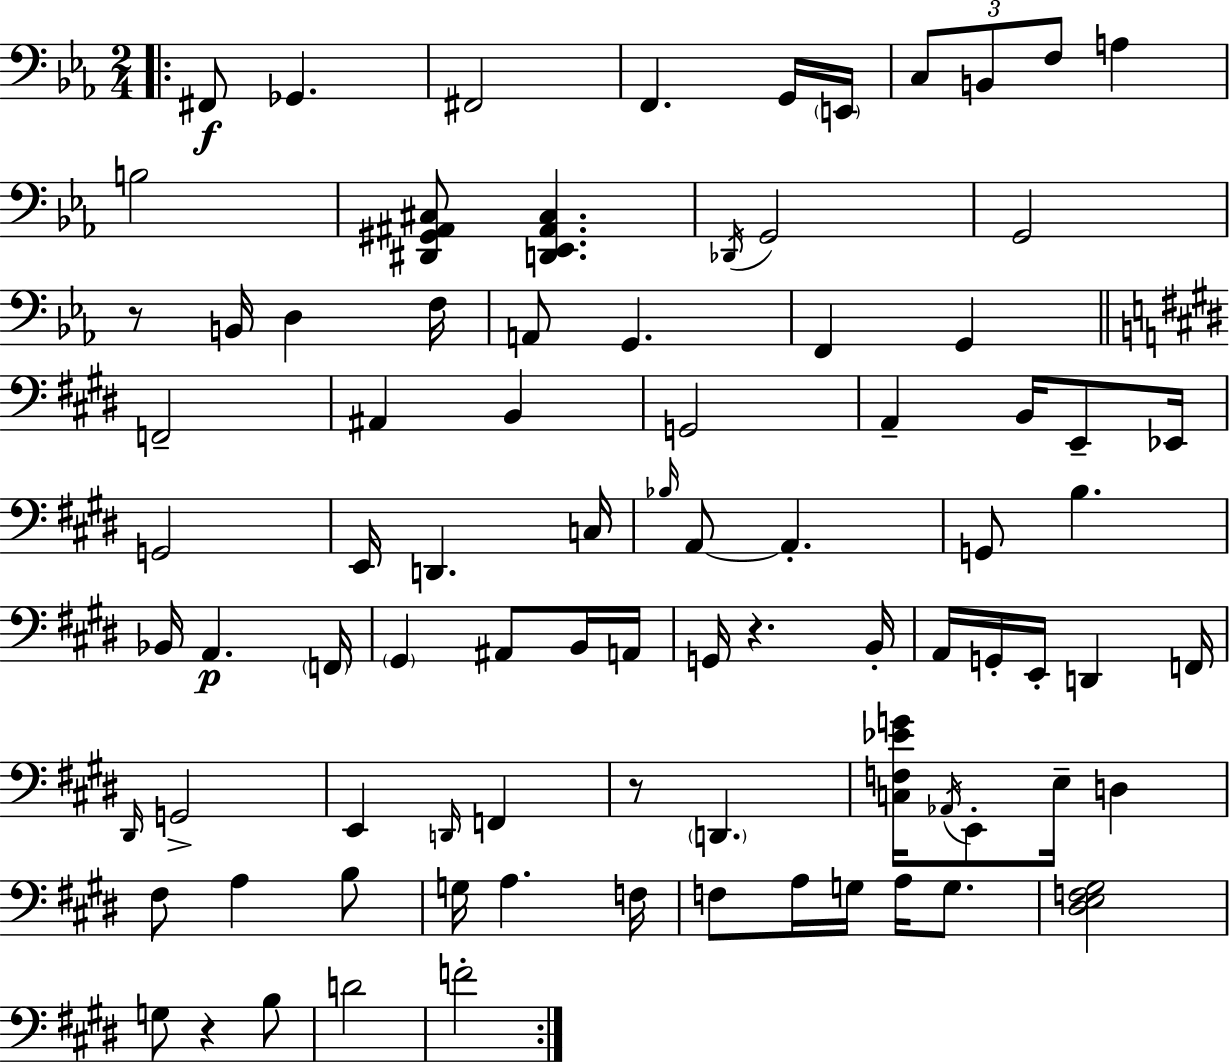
{
  \clef bass
  \numericTimeSignature
  \time 2/4
  \key c \minor
  \repeat volta 2 { \bar ".|:" fis,8\f ges,4. | fis,2 | f,4. g,16 \parenthesize e,16 | \tuplet 3/2 { c8 b,8 f8 } a4 | \break b2 | <dis, gis, ais, cis>8 <d, ees, ais, cis>4. | \acciaccatura { des,16 } g,2 | g,2 | \break r8 b,16 d4 f16 | a,8 g,4. | f,4 g,4 | \bar "||" \break \key e \major f,2-- | ais,4 b,4 | g,2 | a,4-- b,16 e,8-- ees,16 | \break g,2 | e,16 d,4. c16 | \grace { bes16 } a,8~ a,4.-. | g,8 b4. | \break bes,16 a,4.\p \parenthesize f,16 | \parenthesize gis,4 ais,8 b,16 a,16 | g,16 r4. b,16-. | a,16 g,16-. e,16-. d,4 f,16 | \break \grace { dis,16 } g,2-> | e,4 \grace { d,16 } f,4 | r8 \parenthesize d,4. | <c f ees' g'>16 \acciaccatura { aes,16 } e,8-. e16-- d4 | \break fis8 a4 b8 | g16 a4. f16 | f8 a16 g16 a16 g8. | <dis e f gis>2 | \break g8 r4 b8 | d'2 | f'2-. | }
}